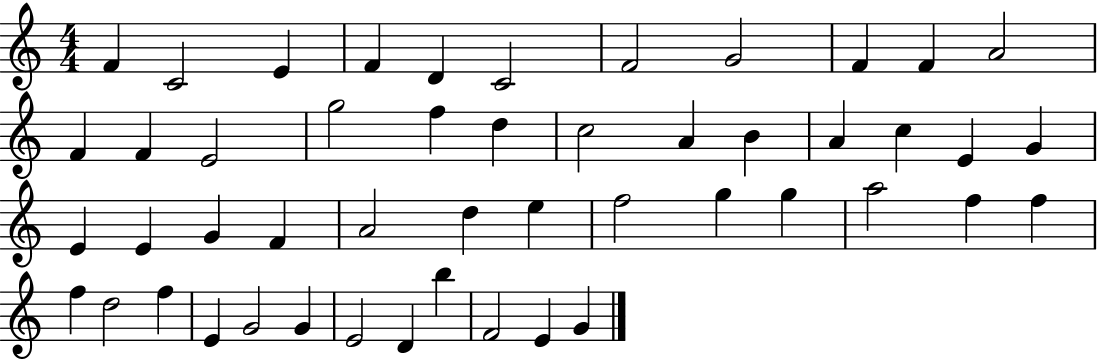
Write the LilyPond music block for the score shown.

{
  \clef treble
  \numericTimeSignature
  \time 4/4
  \key c \major
  f'4 c'2 e'4 | f'4 d'4 c'2 | f'2 g'2 | f'4 f'4 a'2 | \break f'4 f'4 e'2 | g''2 f''4 d''4 | c''2 a'4 b'4 | a'4 c''4 e'4 g'4 | \break e'4 e'4 g'4 f'4 | a'2 d''4 e''4 | f''2 g''4 g''4 | a''2 f''4 f''4 | \break f''4 d''2 f''4 | e'4 g'2 g'4 | e'2 d'4 b''4 | f'2 e'4 g'4 | \break \bar "|."
}